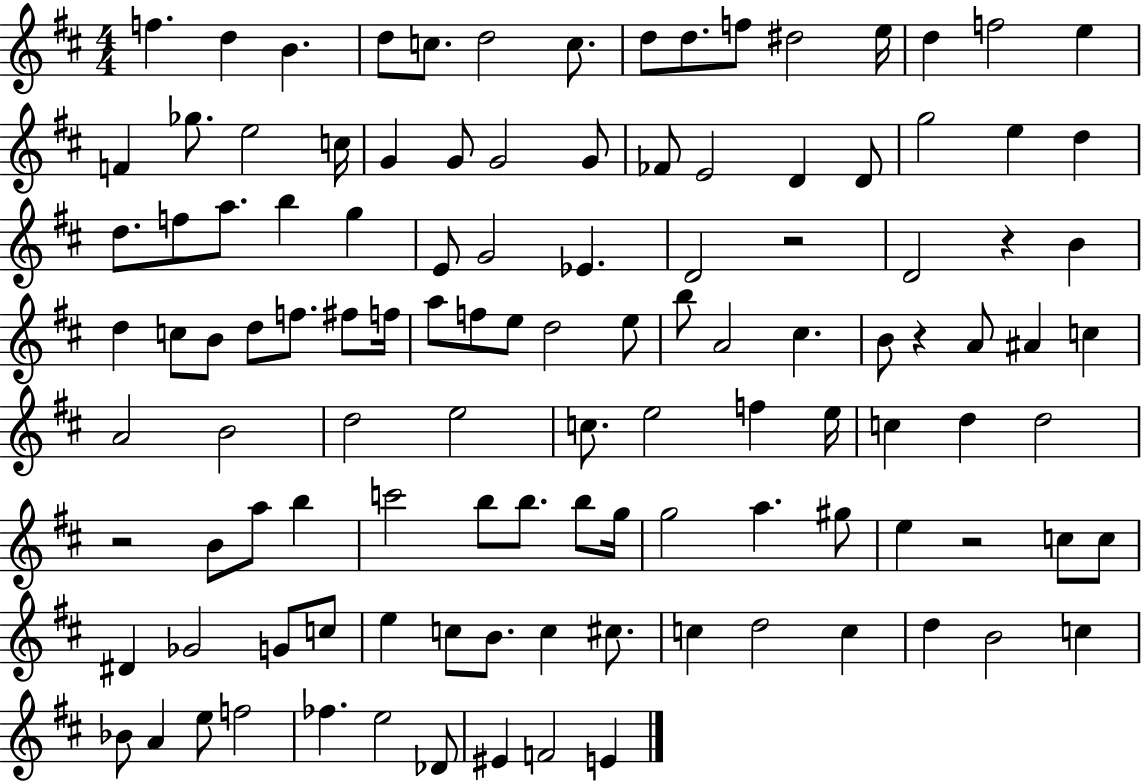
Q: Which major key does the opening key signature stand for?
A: D major